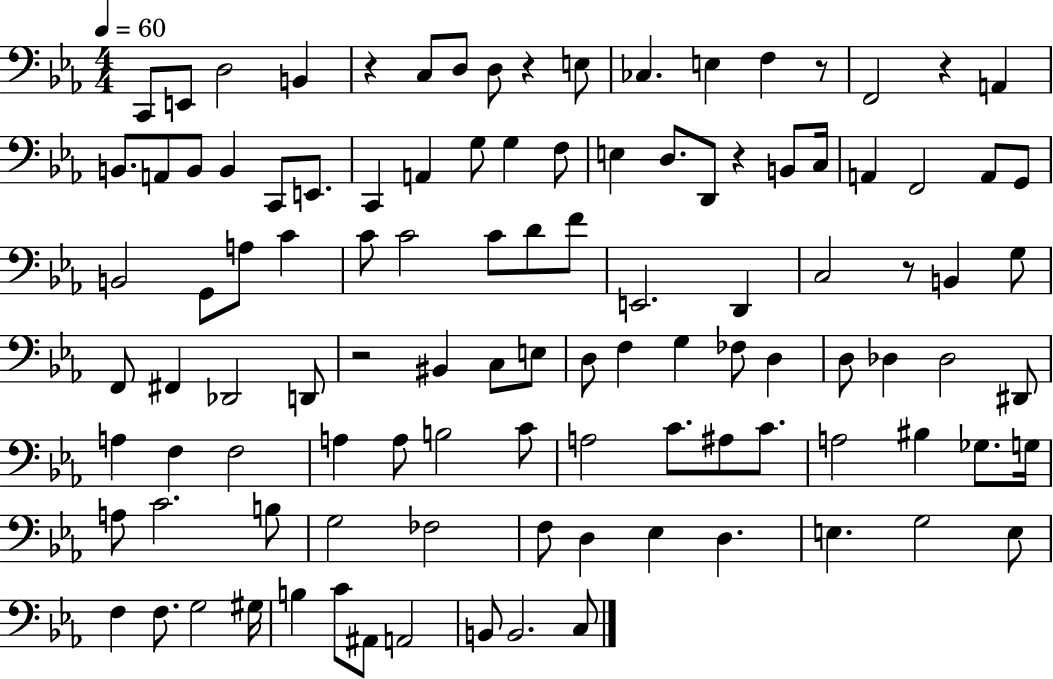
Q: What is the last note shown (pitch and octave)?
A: C3